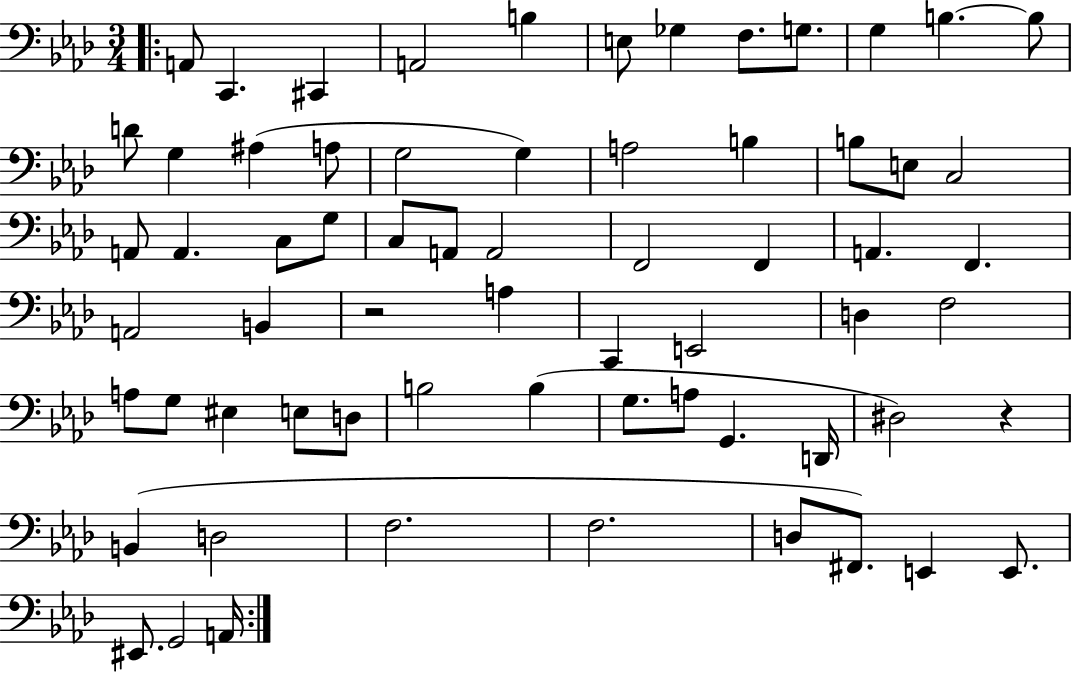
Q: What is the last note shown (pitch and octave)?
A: A2